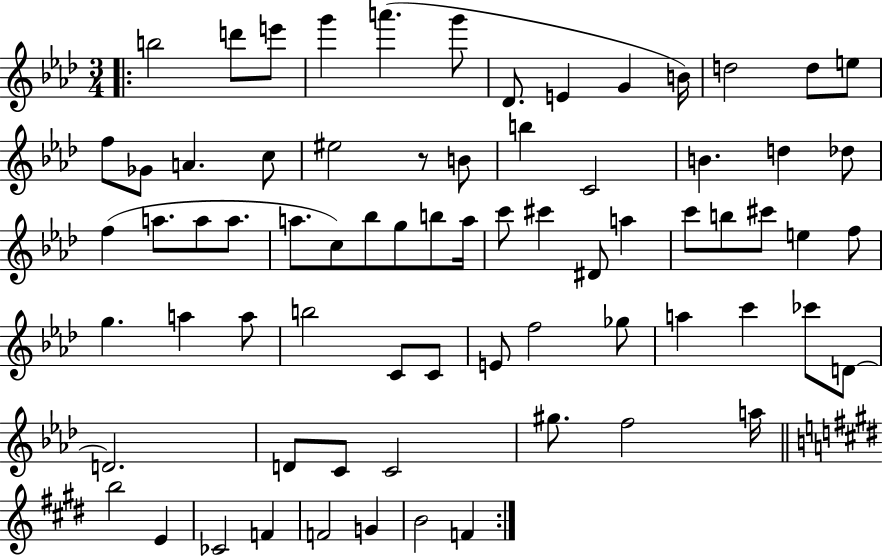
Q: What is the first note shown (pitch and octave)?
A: B5